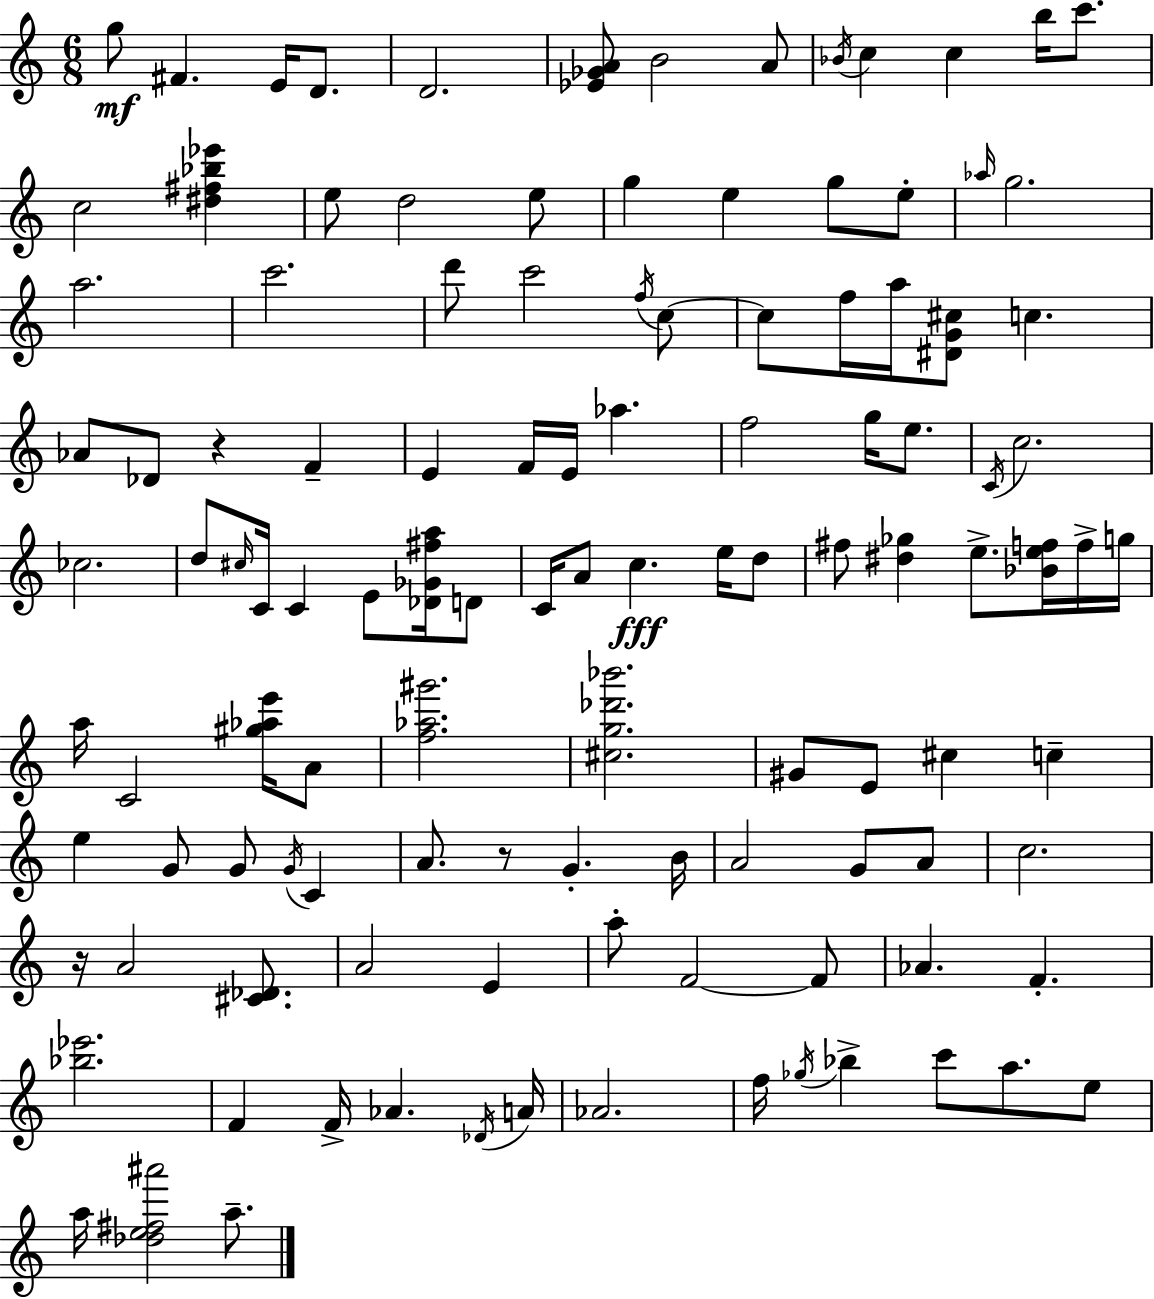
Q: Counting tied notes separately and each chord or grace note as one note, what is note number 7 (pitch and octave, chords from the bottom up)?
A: B4